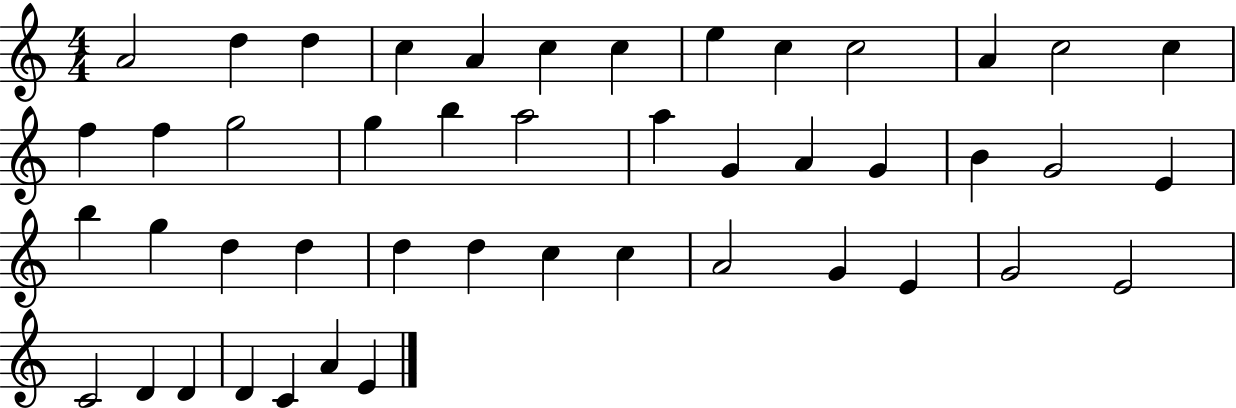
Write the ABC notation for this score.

X:1
T:
M:4/4
L:1/8
K:C
A4 d2 d2 | c2 A2 c2 c2 | e2 c2 c4 | A2 c4 c2 |
f2 f2 g4 | g2 b2 a4 | a2 G2 A2 G2 | B2 G4 E2 |
b2 g2 d2 d2 | d2 d2 c2 c2 | A4 G2 E2 | G4 E4 |
C4 D2 D2 | D2 C2 A2 E2 |]